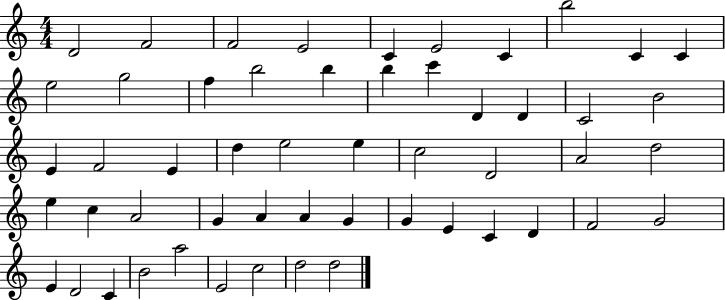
X:1
T:
M:4/4
L:1/8
K:C
D4 F4 | F4 E4 | C2 E4 C2 | b4 C2 C2 |
e4 g4 | f2 b4 b2 | b2 c'2 D2 D2 | C4 B4 |
E2 F4 E2 | d2 e4 e2 | c4 D4 | A4 d4 |
e2 c2 A4 | G2 A2 A2 G2 | G2 E2 C2 D2 | F4 G4 |
E2 D4 C2 | B4 a4 | E4 c4 | d4 d4 |]